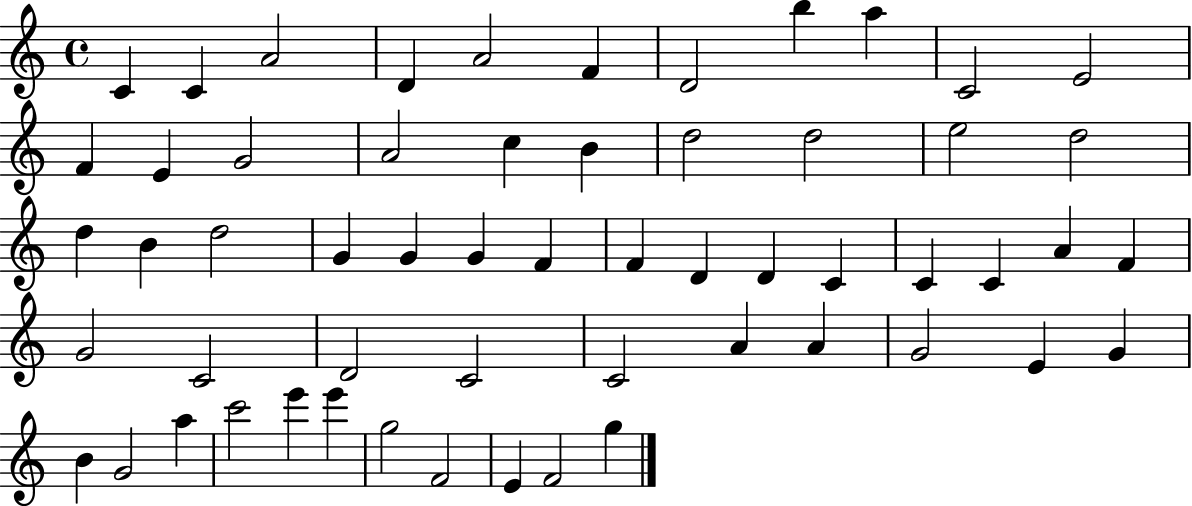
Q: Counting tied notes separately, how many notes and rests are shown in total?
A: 57